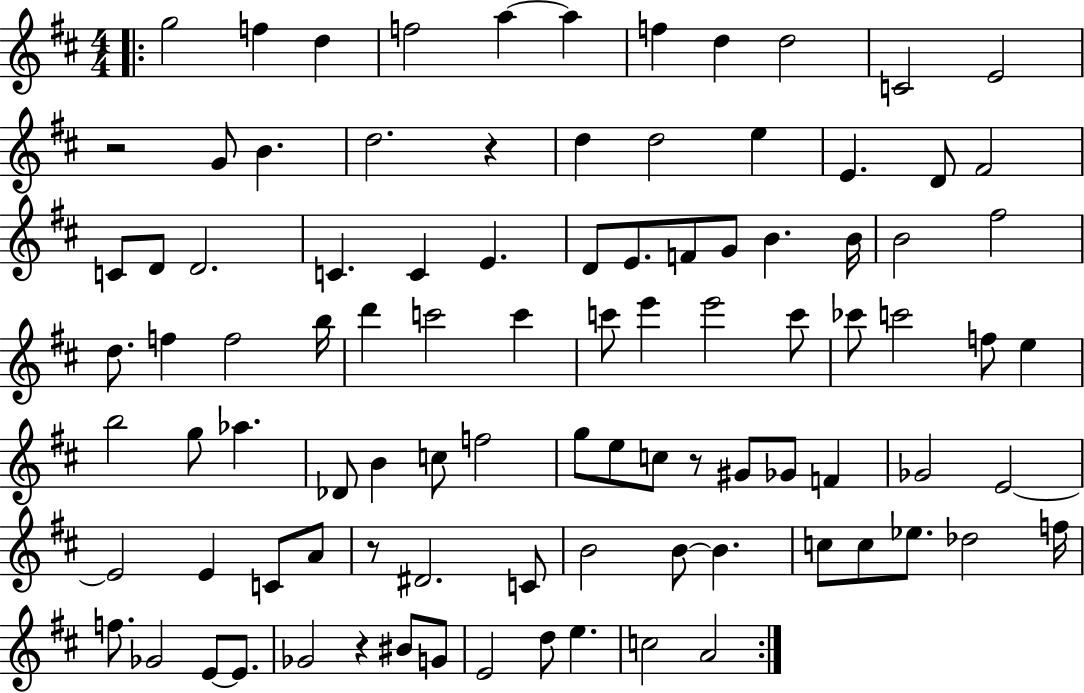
G5/h F5/q D5/q F5/h A5/q A5/q F5/q D5/q D5/h C4/h E4/h R/h G4/e B4/q. D5/h. R/q D5/q D5/h E5/q E4/q. D4/e F#4/h C4/e D4/e D4/h. C4/q. C4/q E4/q. D4/e E4/e. F4/e G4/e B4/q. B4/s B4/h F#5/h D5/e. F5/q F5/h B5/s D6/q C6/h C6/q C6/e E6/q E6/h C6/e Cb6/e C6/h F5/e E5/q B5/h G5/e Ab5/q. Db4/e B4/q C5/e F5/h G5/e E5/e C5/e R/e G#4/e Gb4/e F4/q Gb4/h E4/h E4/h E4/q C4/e A4/e R/e D#4/h. C4/e B4/h B4/e B4/q. C5/e C5/e Eb5/e. Db5/h F5/s F5/e. Gb4/h E4/e E4/e. Gb4/h R/q B#4/e G4/e E4/h D5/e E5/q. C5/h A4/h